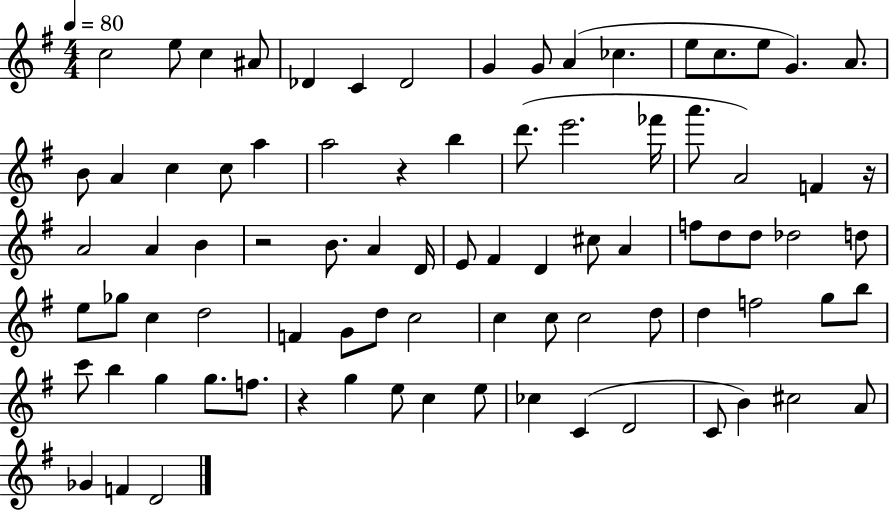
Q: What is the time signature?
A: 4/4